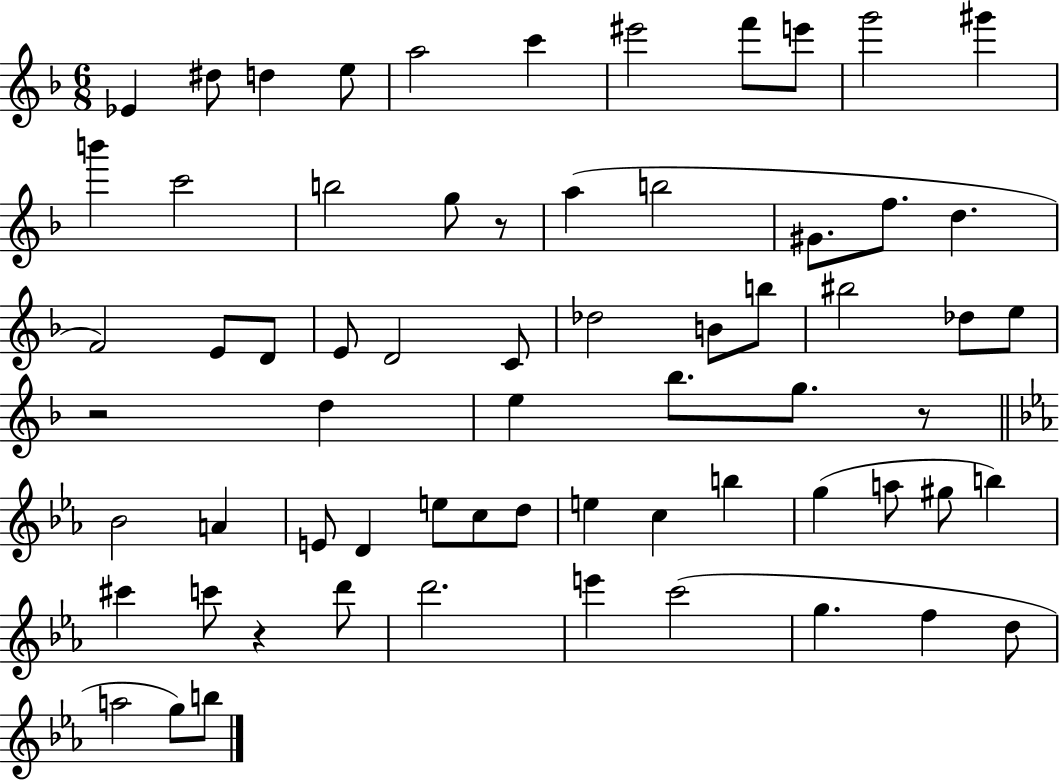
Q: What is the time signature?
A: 6/8